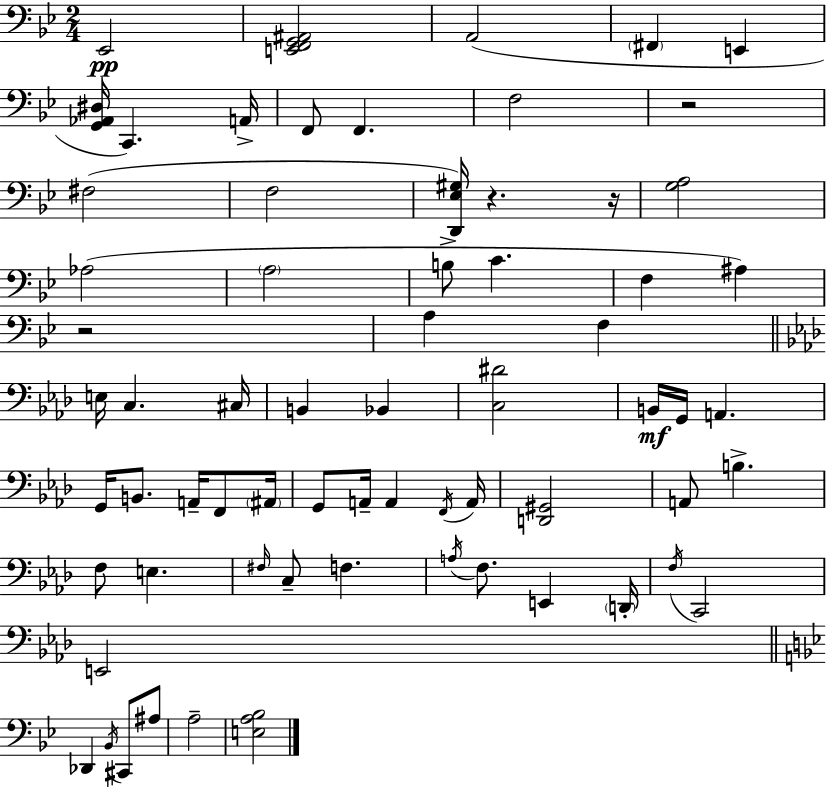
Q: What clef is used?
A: bass